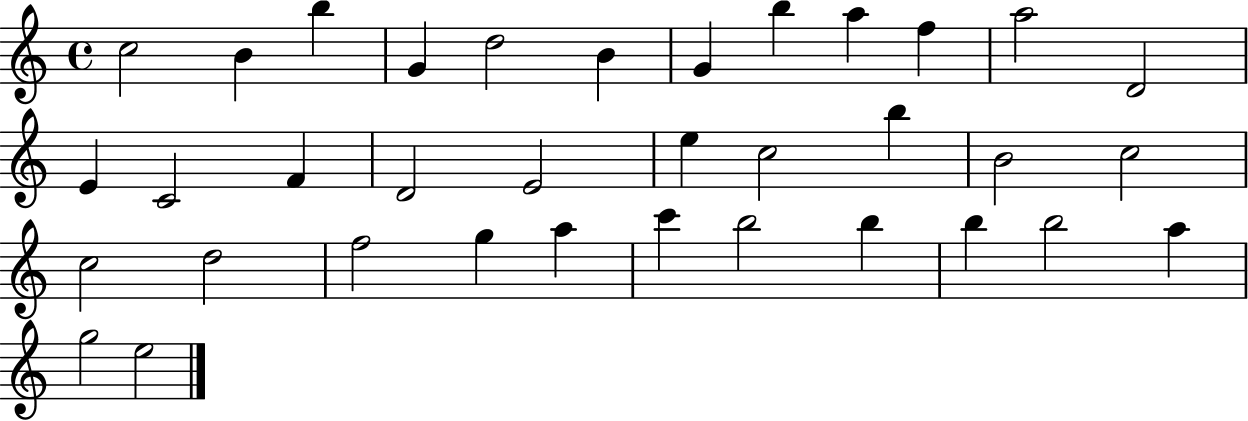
X:1
T:
M:C
L:1/8
K:C
c4 B2 b2 | G2 d4 B2 | G2 b2 a2 f2 | a4 D4 |
E2 C4 F2 | D4 E4 | e2 c4 b2 | B4 c4 |
c4 d4 | f4 g2 a2 | c'2 b4 b2 | b2 b4 a2 |
g4 e4 |]